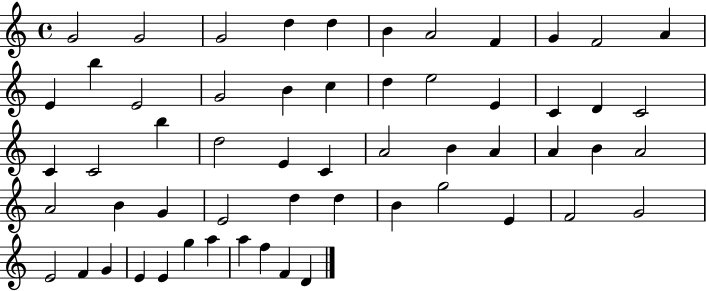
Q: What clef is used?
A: treble